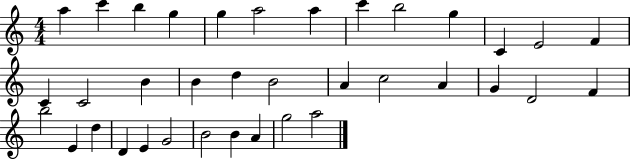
A5/q C6/q B5/q G5/q G5/q A5/h A5/q C6/q B5/h G5/q C4/q E4/h F4/q C4/q C4/h B4/q B4/q D5/q B4/h A4/q C5/h A4/q G4/q D4/h F4/q B5/h E4/q D5/q D4/q E4/q G4/h B4/h B4/q A4/q G5/h A5/h